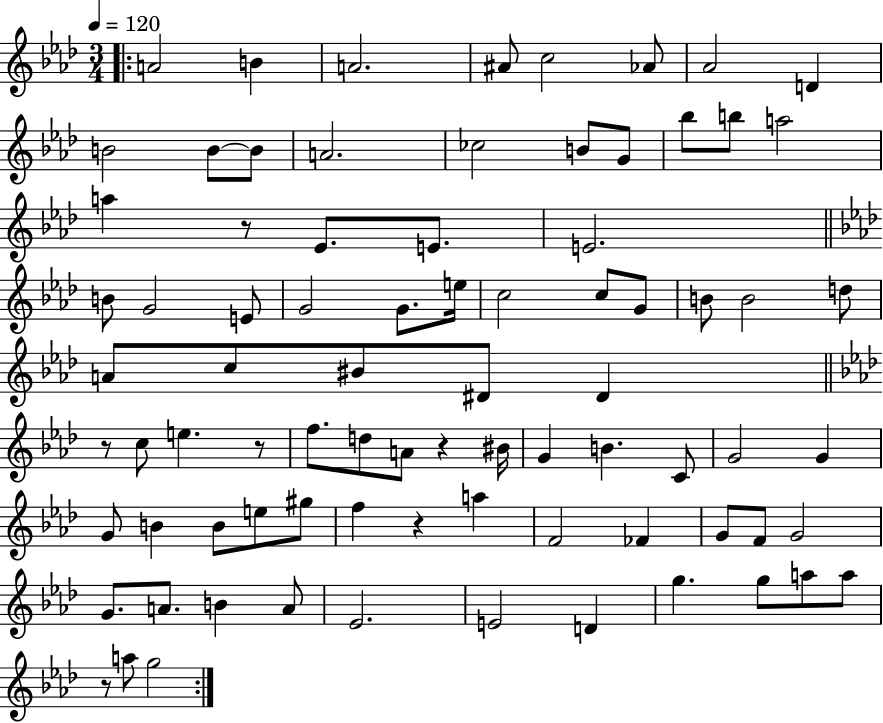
A4/h B4/q A4/h. A#4/e C5/h Ab4/e Ab4/h D4/q B4/h B4/e B4/e A4/h. Cb5/h B4/e G4/e Bb5/e B5/e A5/h A5/q R/e Eb4/e. E4/e. E4/h. B4/e G4/h E4/e G4/h G4/e. E5/s C5/h C5/e G4/e B4/e B4/h D5/e A4/e C5/e B#4/e D#4/e D#4/q R/e C5/e E5/q. R/e F5/e. D5/e A4/e R/q B#4/s G4/q B4/q. C4/e G4/h G4/q G4/e B4/q B4/e E5/e G#5/e F5/q R/q A5/q F4/h Fb4/q G4/e F4/e G4/h G4/e. A4/e. B4/q A4/e Eb4/h. E4/h D4/q G5/q. G5/e A5/e A5/e R/e A5/e G5/h